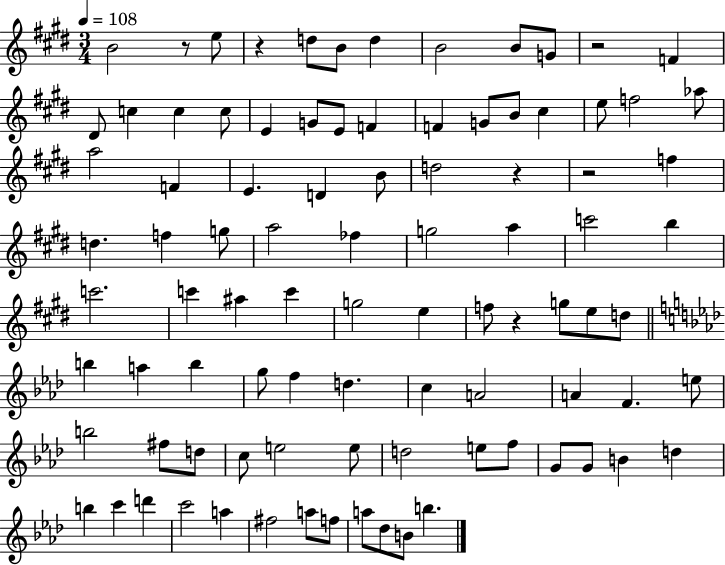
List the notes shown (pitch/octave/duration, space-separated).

B4/h R/e E5/e R/q D5/e B4/e D5/q B4/h B4/e G4/e R/h F4/q D#4/e C5/q C5/q C5/e E4/q G4/e E4/e F4/q F4/q G4/e B4/e C#5/q E5/e F5/h Ab5/e A5/h F4/q E4/q. D4/q B4/e D5/h R/q R/h F5/q D5/q. F5/q G5/e A5/h Fb5/q G5/h A5/q C6/h B5/q C6/h. C6/q A#5/q C6/q G5/h E5/q F5/e R/q G5/e E5/e D5/e B5/q A5/q B5/q G5/e F5/q D5/q. C5/q A4/h A4/q F4/q. E5/e B5/h F#5/e D5/e C5/e E5/h E5/e D5/h E5/e F5/e G4/e G4/e B4/q D5/q B5/q C6/q D6/q C6/h A5/q F#5/h A5/e F5/e A5/e Db5/e B4/e B5/q.